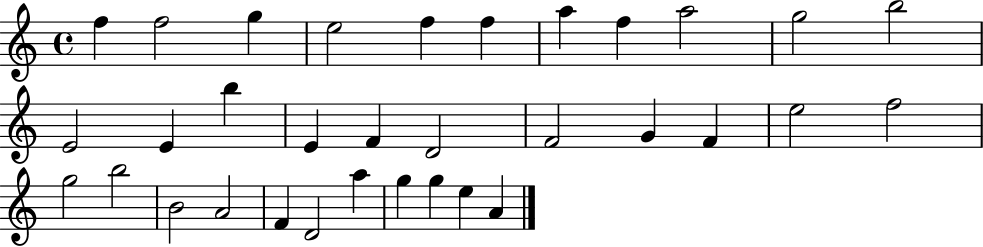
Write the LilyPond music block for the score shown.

{
  \clef treble
  \time 4/4
  \defaultTimeSignature
  \key c \major
  f''4 f''2 g''4 | e''2 f''4 f''4 | a''4 f''4 a''2 | g''2 b''2 | \break e'2 e'4 b''4 | e'4 f'4 d'2 | f'2 g'4 f'4 | e''2 f''2 | \break g''2 b''2 | b'2 a'2 | f'4 d'2 a''4 | g''4 g''4 e''4 a'4 | \break \bar "|."
}